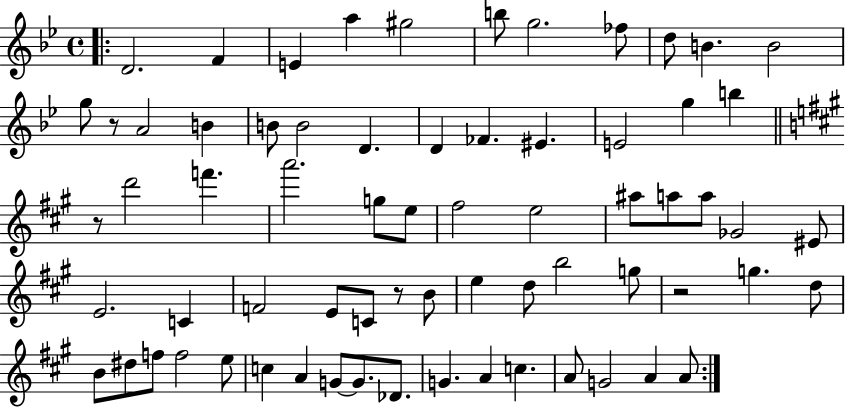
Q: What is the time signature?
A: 4/4